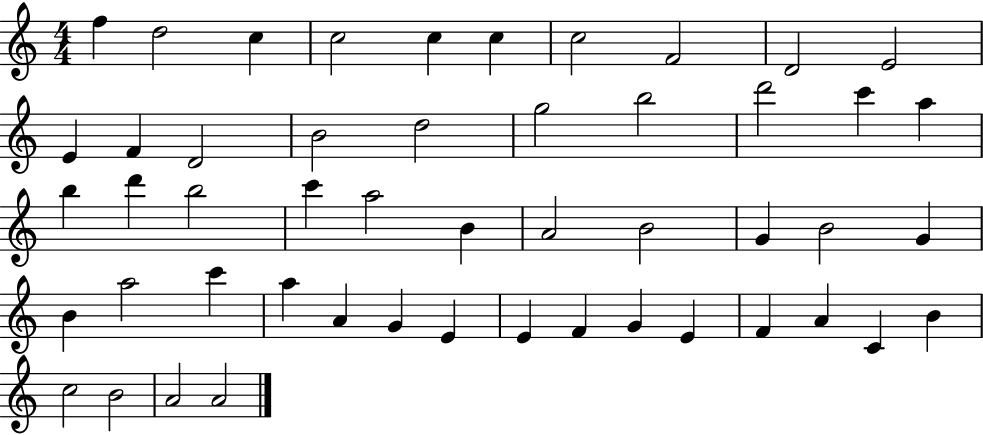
F5/q D5/h C5/q C5/h C5/q C5/q C5/h F4/h D4/h E4/h E4/q F4/q D4/h B4/h D5/h G5/h B5/h D6/h C6/q A5/q B5/q D6/q B5/h C6/q A5/h B4/q A4/h B4/h G4/q B4/h G4/q B4/q A5/h C6/q A5/q A4/q G4/q E4/q E4/q F4/q G4/q E4/q F4/q A4/q C4/q B4/q C5/h B4/h A4/h A4/h